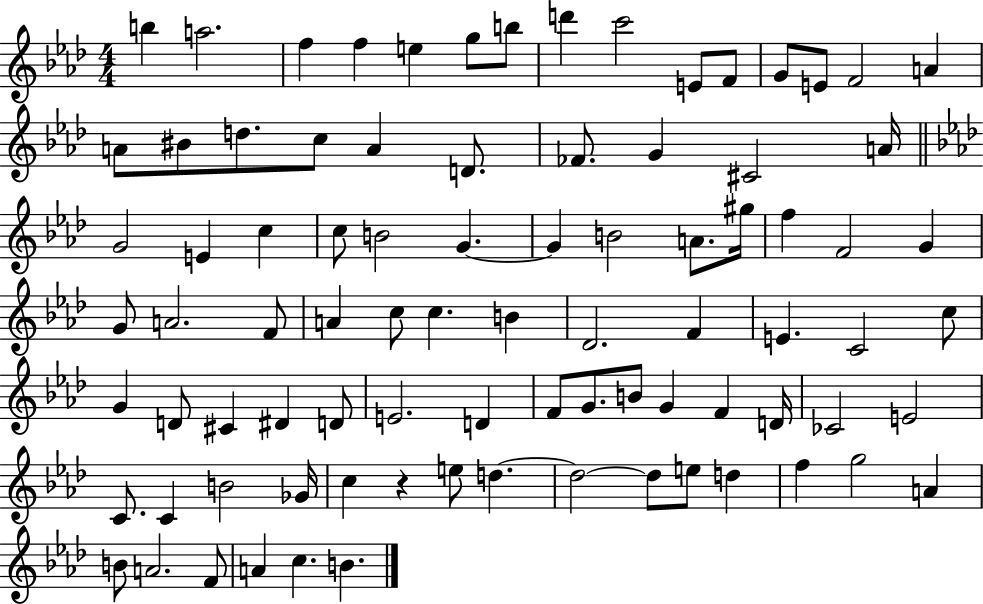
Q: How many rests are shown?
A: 1